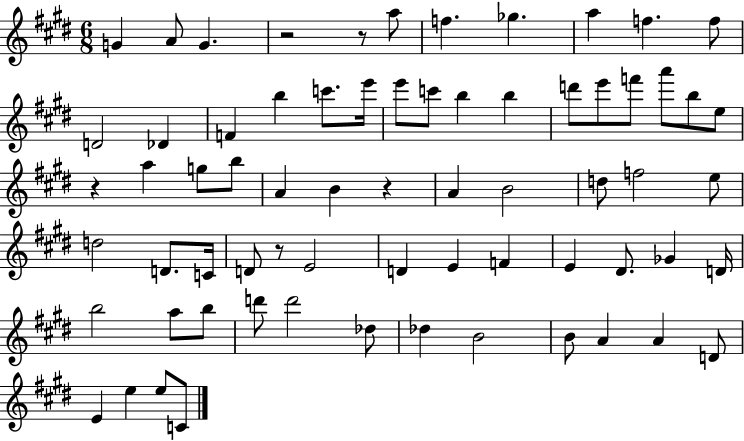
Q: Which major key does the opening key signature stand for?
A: E major